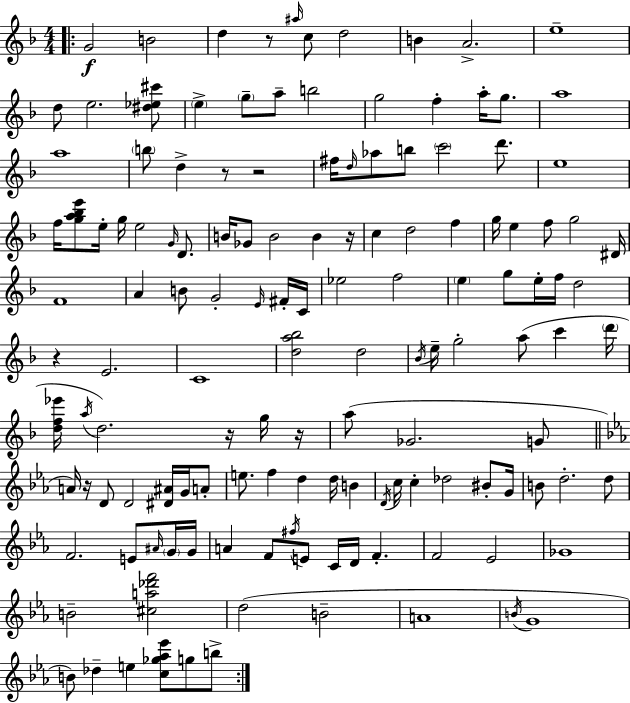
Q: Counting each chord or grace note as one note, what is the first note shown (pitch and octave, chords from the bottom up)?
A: G4